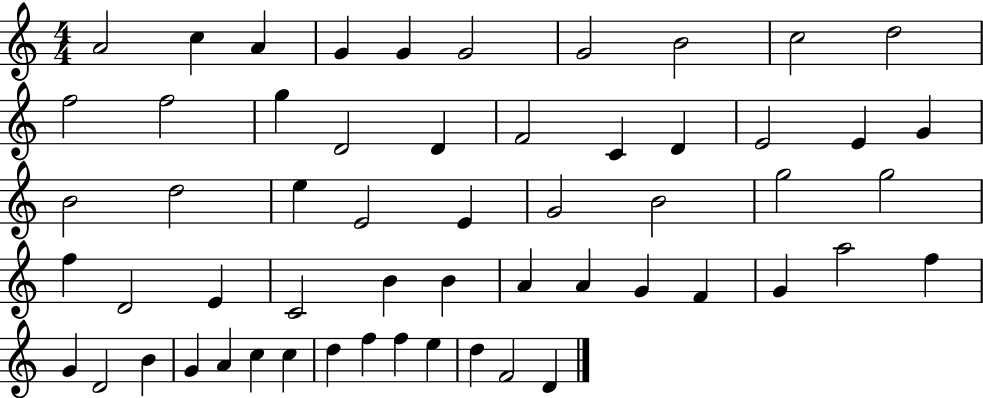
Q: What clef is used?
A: treble